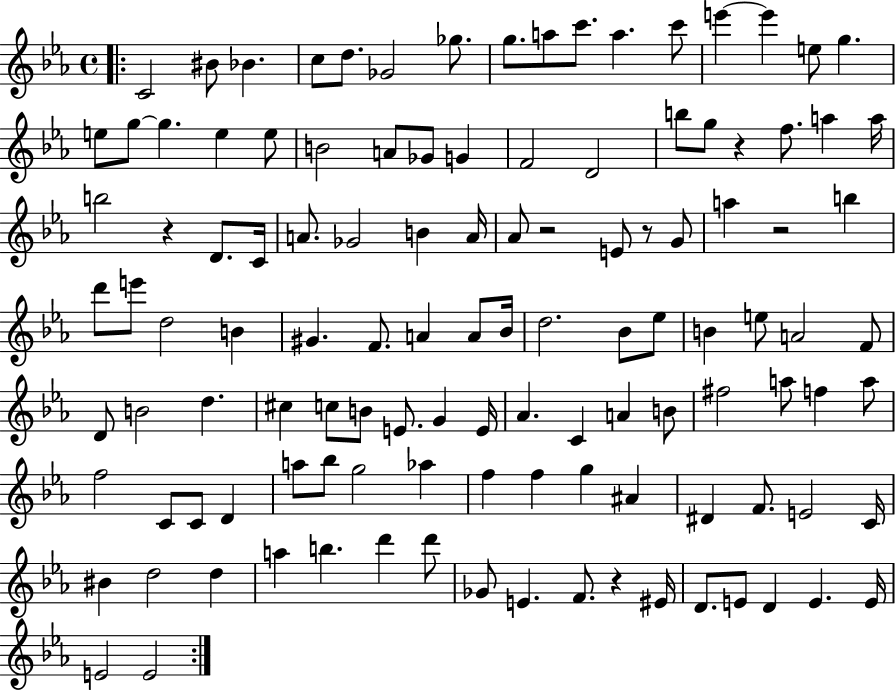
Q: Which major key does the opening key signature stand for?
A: Eb major